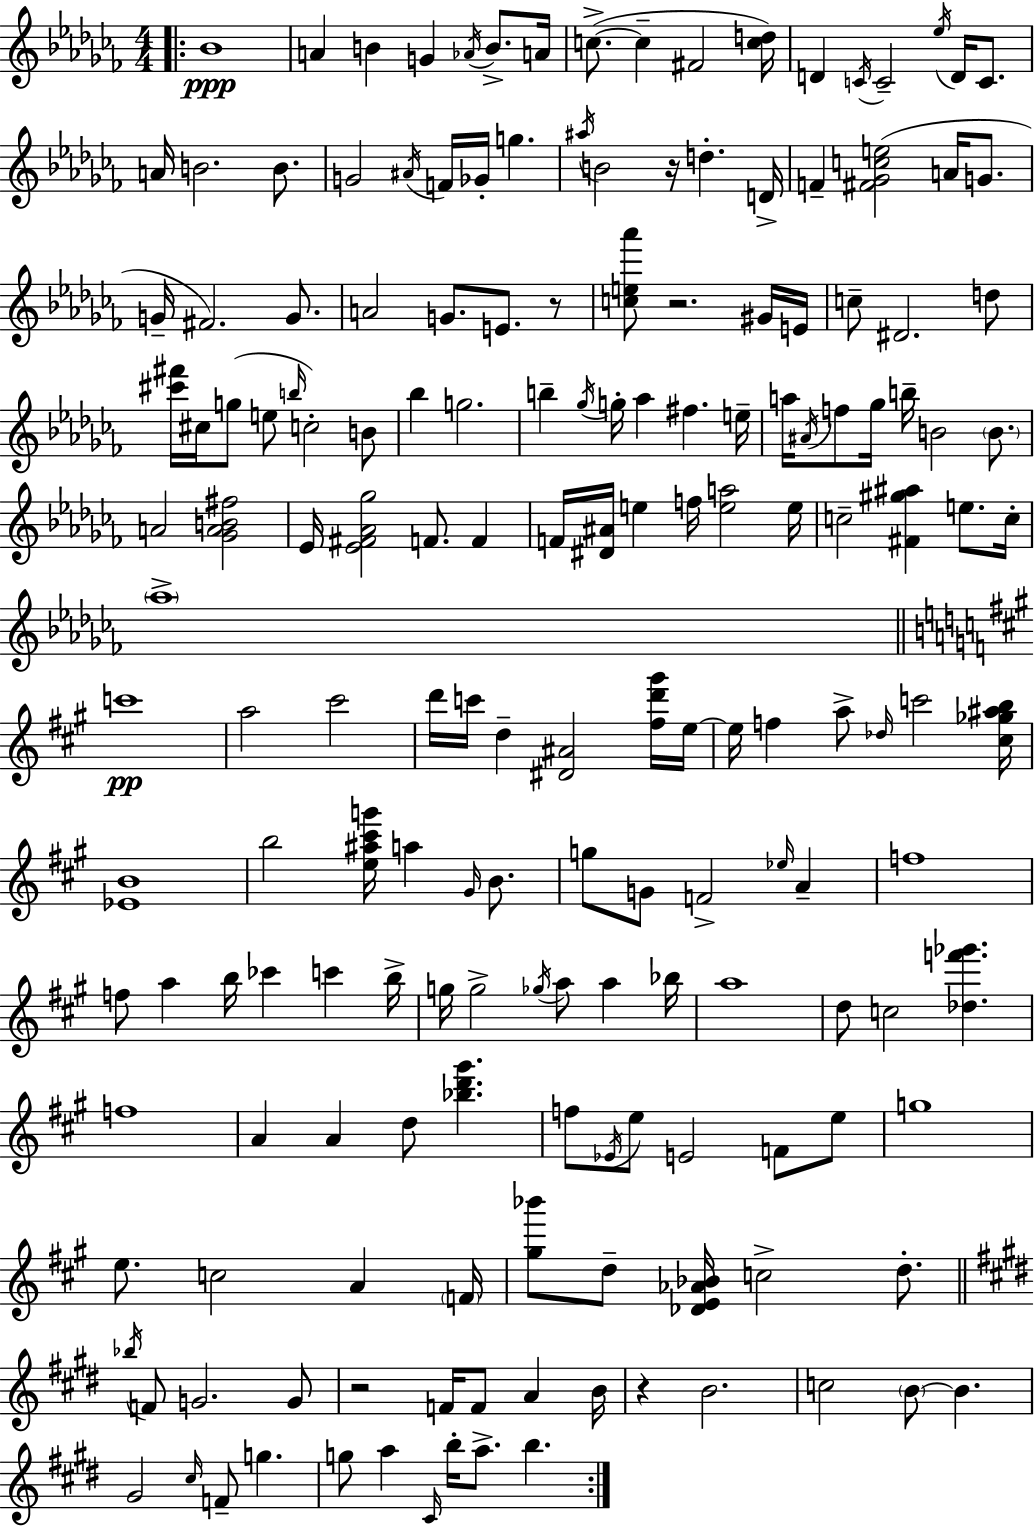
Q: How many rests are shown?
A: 5